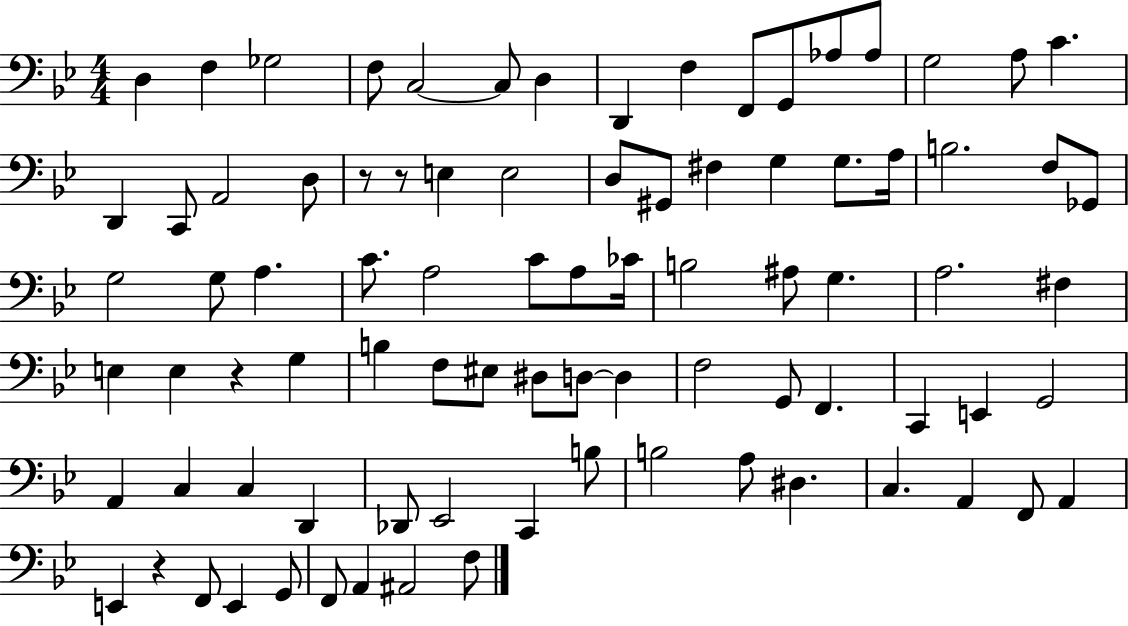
{
  \clef bass
  \numericTimeSignature
  \time 4/4
  \key bes \major
  d4 f4 ges2 | f8 c2~ c8 d4 | d,4 f4 f,8 g,8 aes8 aes8 | g2 a8 c'4. | \break d,4 c,8 a,2 d8 | r8 r8 e4 e2 | d8 gis,8 fis4 g4 g8. a16 | b2. f8 ges,8 | \break g2 g8 a4. | c'8. a2 c'8 a8 ces'16 | b2 ais8 g4. | a2. fis4 | \break e4 e4 r4 g4 | b4 f8 eis8 dis8 d8~ d4 | f2 g,8 f,4. | c,4 e,4 g,2 | \break a,4 c4 c4 d,4 | des,8 ees,2 c,4 b8 | b2 a8 dis4. | c4. a,4 f,8 a,4 | \break e,4 r4 f,8 e,4 g,8 | f,8 a,4 ais,2 f8 | \bar "|."
}